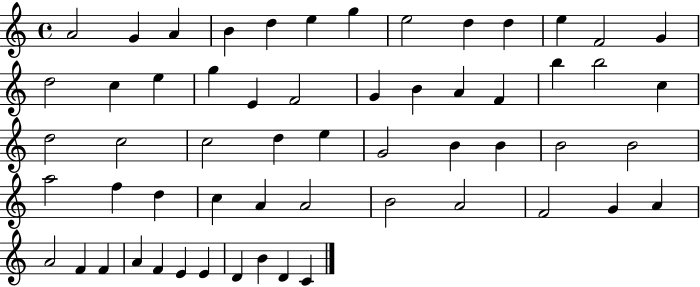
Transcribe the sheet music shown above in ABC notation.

X:1
T:
M:C
L:1/8
K:C
A4 G2 A2 | B2 d2 e2 g2 | e4 d2 d2 | e2 F4 G2 |
d4 c2 e2 | g2 E2 F4 | G2 B2 A2 F2 | b2 b4 c2 |
d4 c4 | c4 d2 e2 | G4 B2 B2 | B4 B4 |
a4 f2 d2 | c2 A2 A4 | B4 A4 | F4 G2 A2 |
A4 F2 F2 | A2 F2 E2 E2 | D2 B2 D2 C2 |]